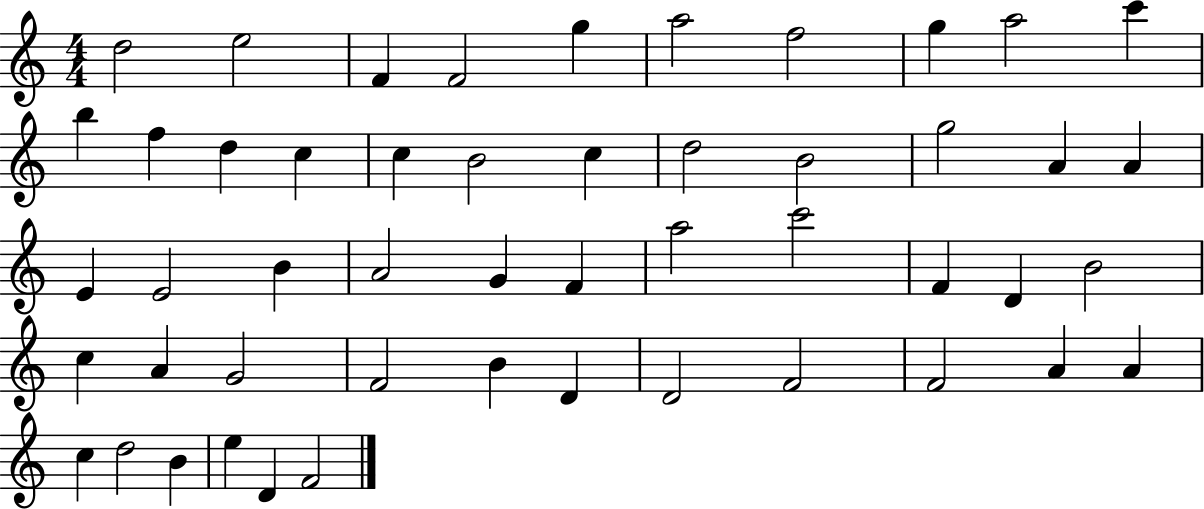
{
  \clef treble
  \numericTimeSignature
  \time 4/4
  \key c \major
  d''2 e''2 | f'4 f'2 g''4 | a''2 f''2 | g''4 a''2 c'''4 | \break b''4 f''4 d''4 c''4 | c''4 b'2 c''4 | d''2 b'2 | g''2 a'4 a'4 | \break e'4 e'2 b'4 | a'2 g'4 f'4 | a''2 c'''2 | f'4 d'4 b'2 | \break c''4 a'4 g'2 | f'2 b'4 d'4 | d'2 f'2 | f'2 a'4 a'4 | \break c''4 d''2 b'4 | e''4 d'4 f'2 | \bar "|."
}